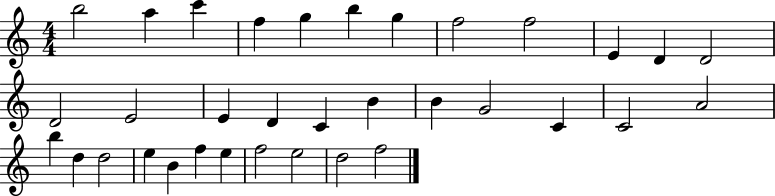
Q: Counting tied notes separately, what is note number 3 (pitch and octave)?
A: C6